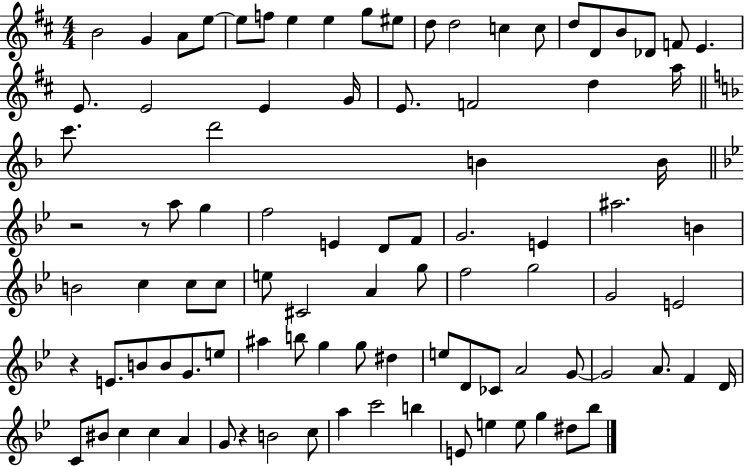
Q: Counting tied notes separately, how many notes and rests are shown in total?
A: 94